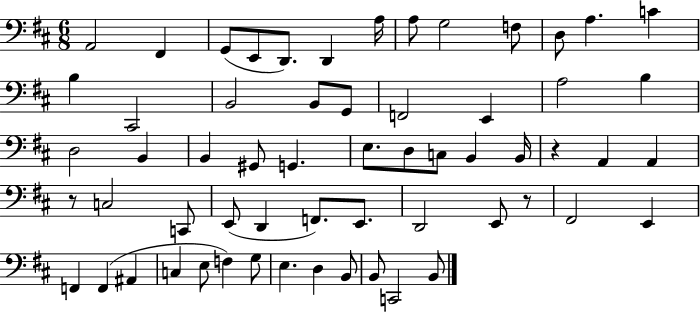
{
  \clef bass
  \numericTimeSignature
  \time 6/8
  \key d \major
  a,2 fis,4 | g,8( e,8 d,8.) d,4 a16 | a8 g2 f8 | d8 a4. c'4 | \break b4 cis,2 | b,2 b,8 g,8 | f,2 e,4 | a2 b4 | \break d2 b,4 | b,4 gis,8 g,4. | e8. d8 c8 b,4 b,16 | r4 a,4 a,4 | \break r8 c2 c,8 | e,8( d,4 f,8.) e,8. | d,2 e,8 r8 | fis,2 e,4 | \break f,4 f,4( ais,4 | c4 e8 f4) g8 | e4. d4 b,8 | b,8 c,2 b,8 | \break \bar "|."
}